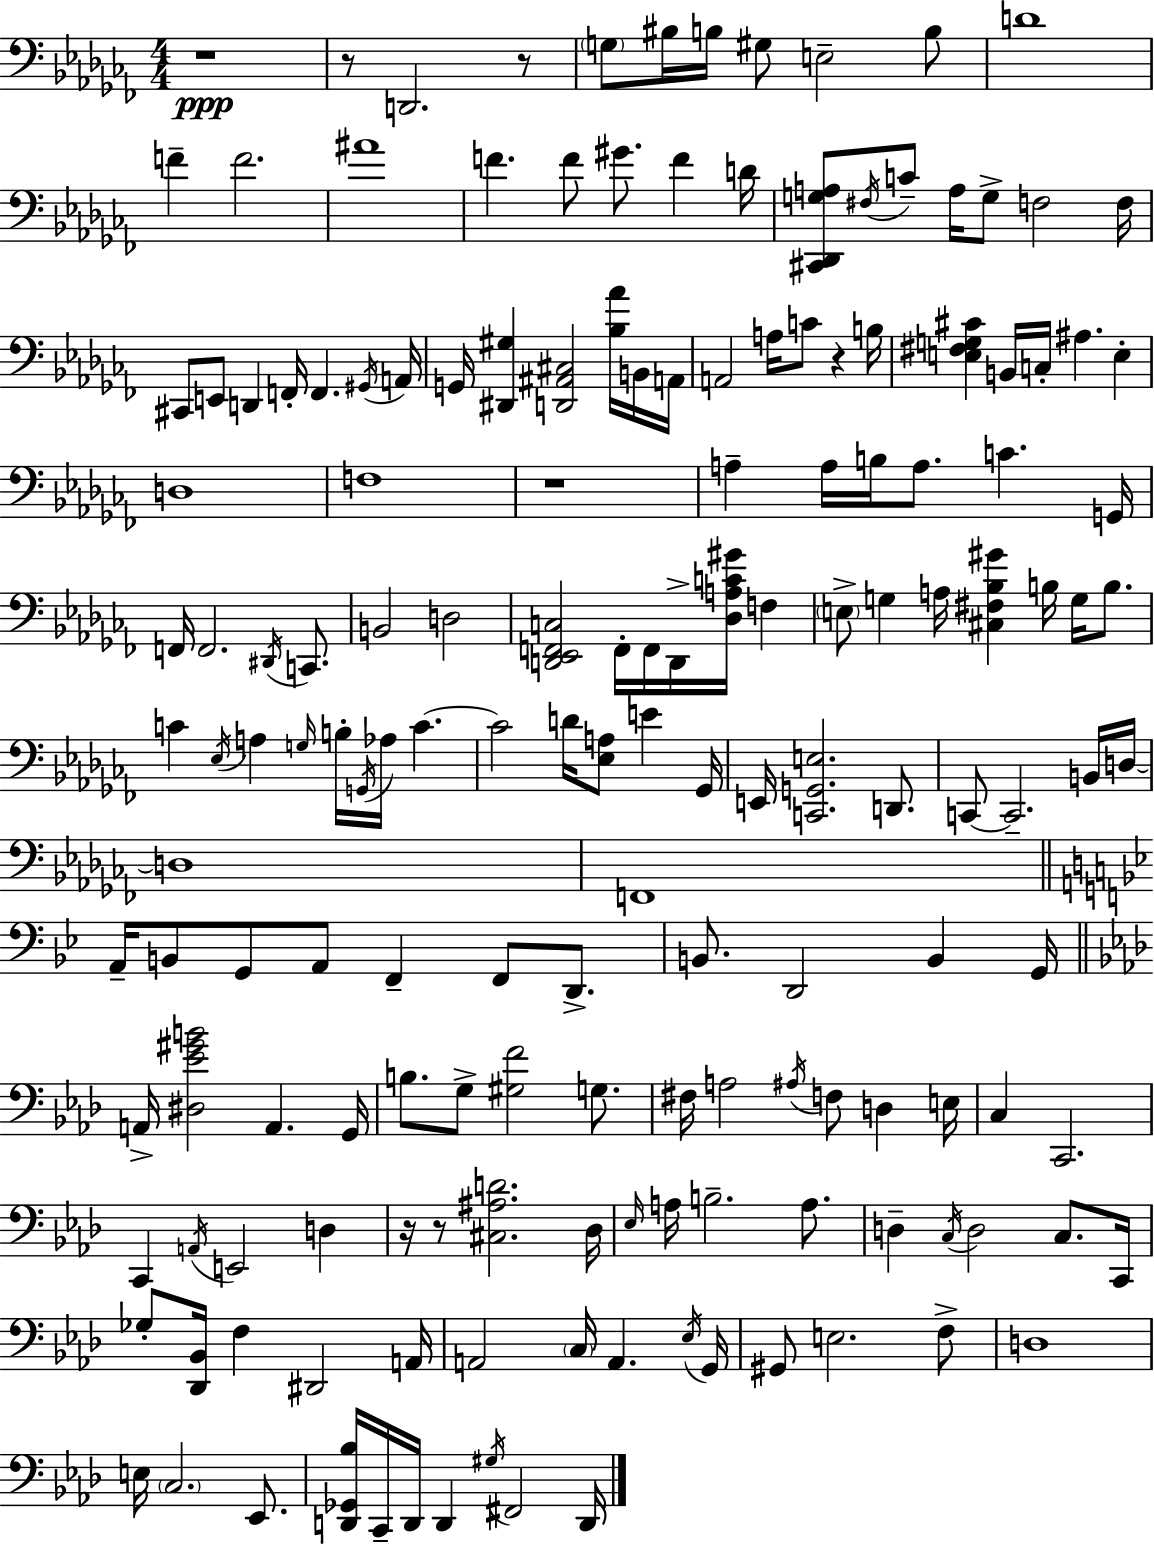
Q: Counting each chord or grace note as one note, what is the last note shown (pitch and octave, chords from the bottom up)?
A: D2